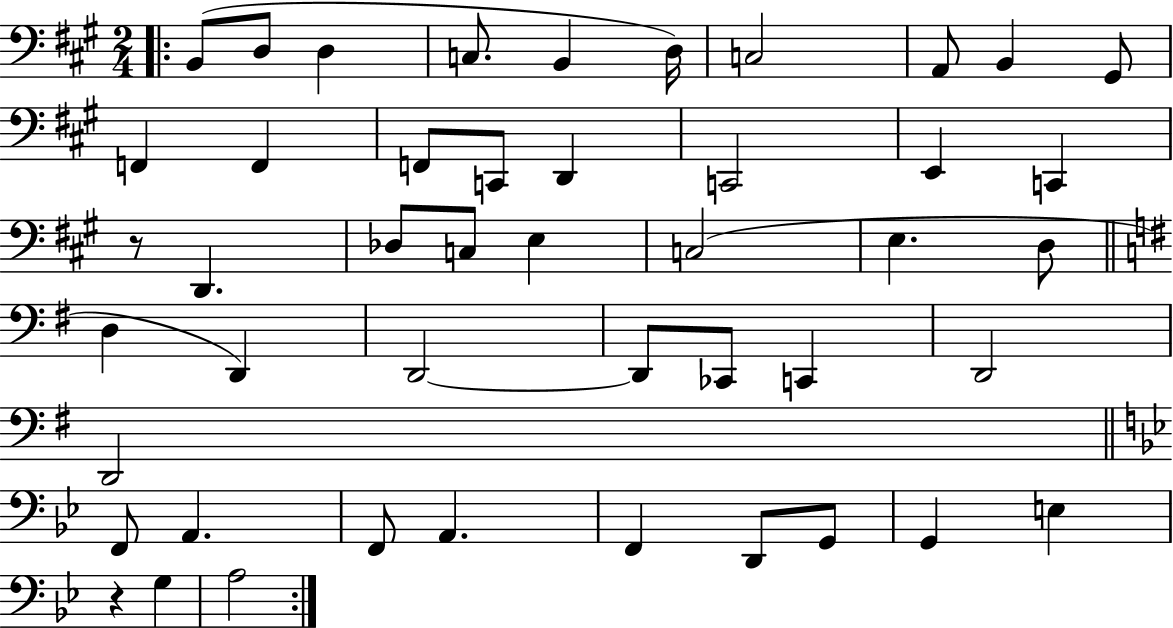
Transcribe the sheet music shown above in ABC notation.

X:1
T:
M:2/4
L:1/8
K:A clef=bass
|: (B,, D, D,2 | =C,3/2 B,,2 D,/2) | =C,4 | A,, B,,2 G,, |
=F,,2 =F,,2 | =F,, =C,, D,,2 | =C,,4 | E,,2 =C,,2 |
z D,,3 | _D, =C, E,2 | (=C,4 | E,3 D, ||
K:Em clef=bass
D,2 D,,2) | D,,4- | D,, _C,, =C,,2 | D,,4 |
D,,4 ||
K:Gm clef=bass
F,, A,,3 | F,, A,,3 | F,,2 D,, G,, | G,,2 =E,2 |
z2 G,2 | A,4 :|